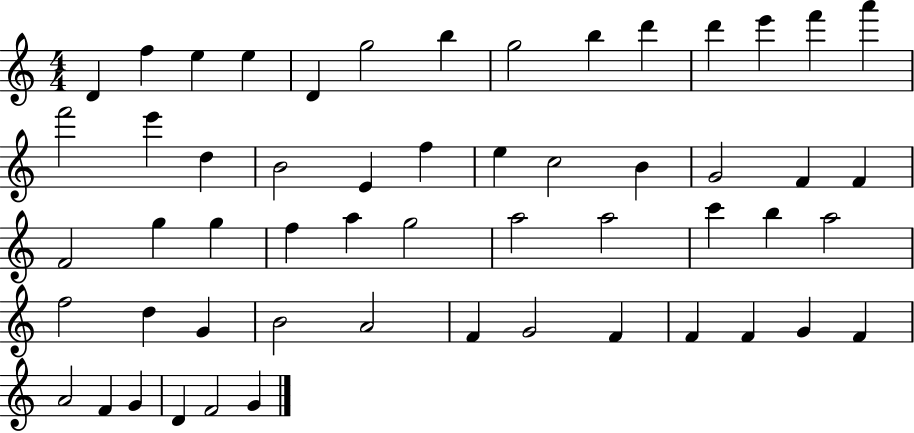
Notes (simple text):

D4/q F5/q E5/q E5/q D4/q G5/h B5/q G5/h B5/q D6/q D6/q E6/q F6/q A6/q F6/h E6/q D5/q B4/h E4/q F5/q E5/q C5/h B4/q G4/h F4/q F4/q F4/h G5/q G5/q F5/q A5/q G5/h A5/h A5/h C6/q B5/q A5/h F5/h D5/q G4/q B4/h A4/h F4/q G4/h F4/q F4/q F4/q G4/q F4/q A4/h F4/q G4/q D4/q F4/h G4/q